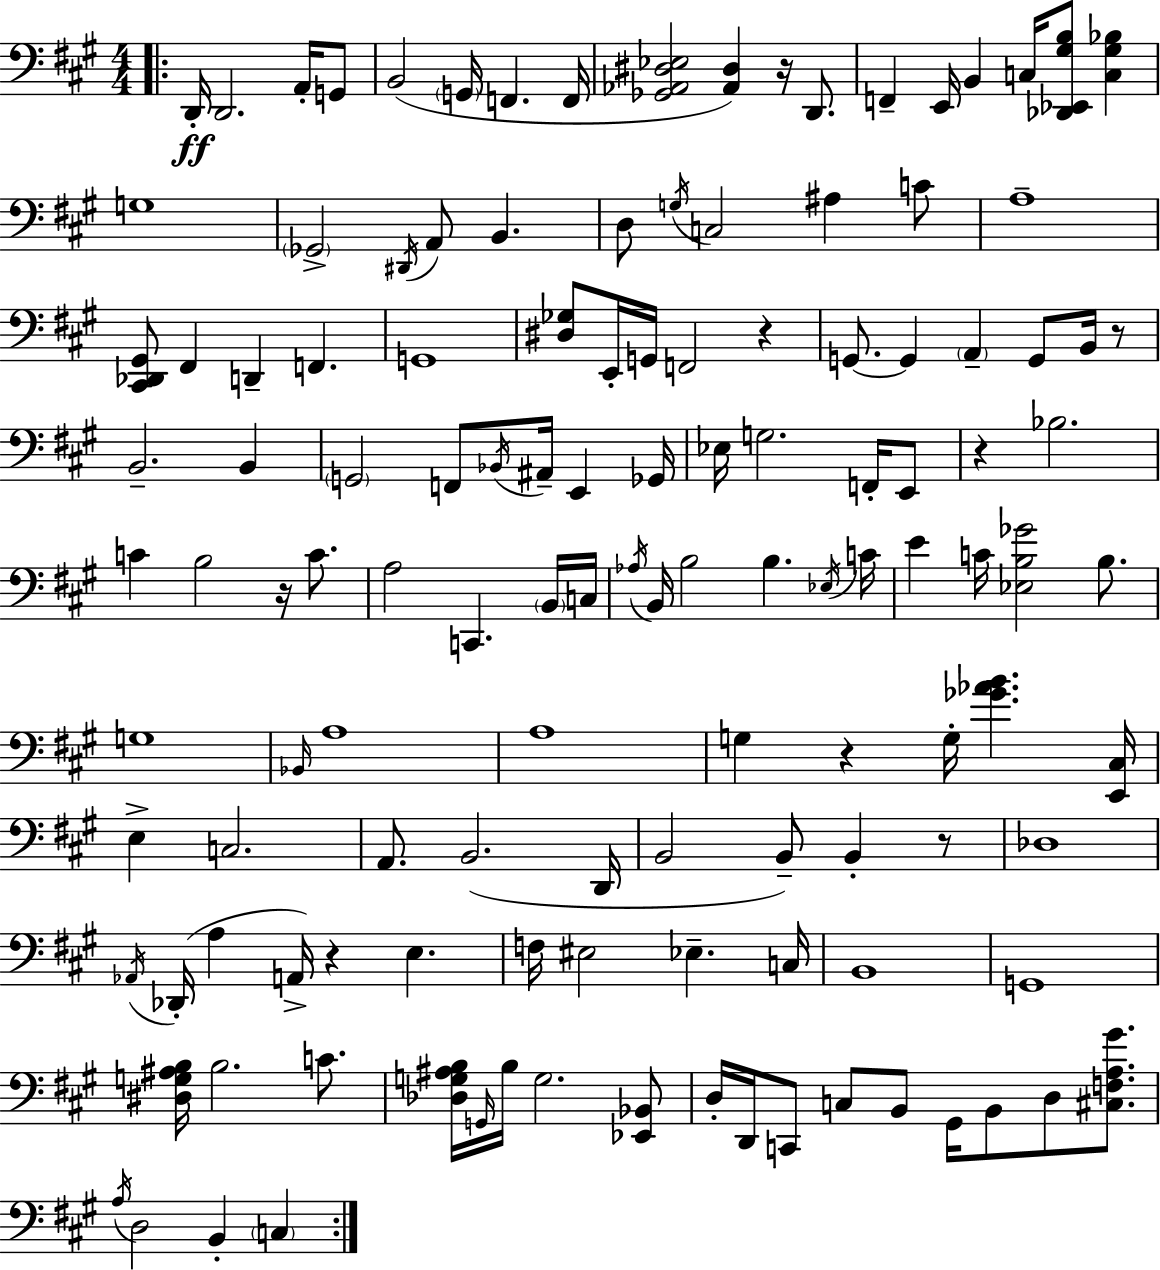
D2/s D2/h. A2/s G2/e B2/h G2/s F2/q. F2/s [Gb2,Ab2,D#3,Eb3]/h [Ab2,D#3]/q R/s D2/e. F2/q E2/s B2/q C3/s [Db2,Eb2,G#3,B3]/e [C3,G#3,Bb3]/q G3/w Gb2/h {D#2/s} A2/e B2/q. D3/e {G3/s} C3/h A#3/q C4/e A3/w [C#2,Db2,G#2]/e F#2/q D2/q F2/q. G2/w [D#3,Gb3]/e E2/s G2/s F2/h R/q G2/e. G2/q A2/q G2/e B2/s R/e B2/h. B2/q G2/h F2/e {Bb2/s} A#2/s E2/q Gb2/s Eb3/s G3/h. F2/s E2/e R/q Bb3/h. C4/q B3/h R/s C4/e. A3/h C2/q. B2/s C3/s {Ab3/s} B2/s B3/h B3/q. {Eb3/s} C4/s E4/q C4/s [Eb3,B3,Gb4]/h B3/e. G3/w {Bb2/s} A3/w A3/w G3/q R/q G3/s [Gb4,Ab4,B4]/q. [E2,C#3]/s E3/q C3/h. A2/e. B2/h. D2/s B2/h B2/e B2/q R/e Db3/w {Ab2/s} Db2/s A3/q A2/s R/q E3/q. F3/s E#3/h Eb3/q. C3/s B2/w G2/w [D#3,G3,A#3,B3]/s B3/h. C4/e. [Db3,G3,A#3,B3]/s {G2/s} B3/s G3/h. [Eb2,Bb2]/e D3/s D2/s C2/e C3/e B2/e G#2/s B2/e D3/e [C#3,F3,A3,G#4]/e. {A3/s} D3/h B2/q C3/q